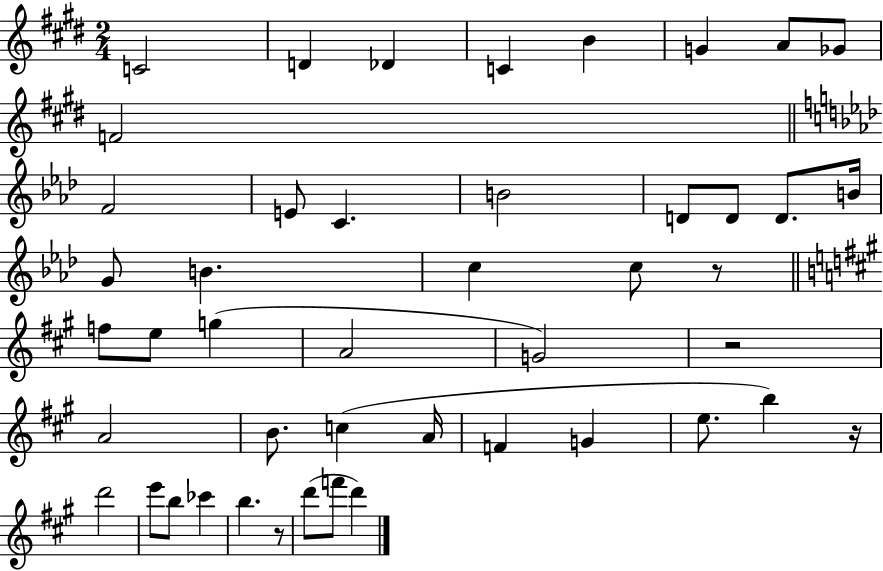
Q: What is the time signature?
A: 2/4